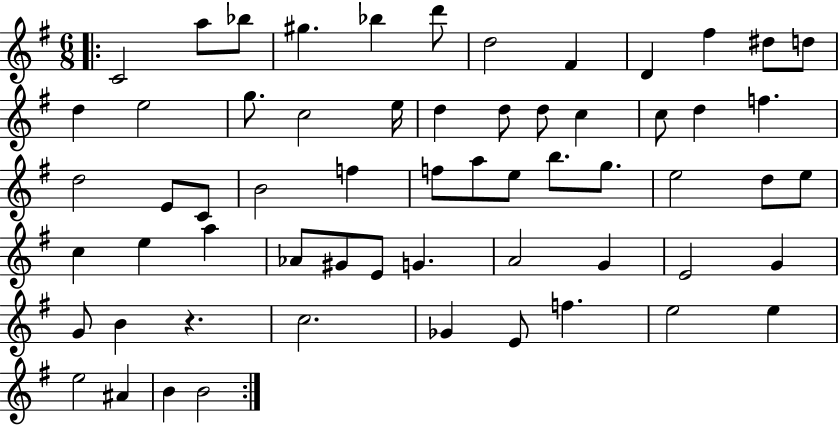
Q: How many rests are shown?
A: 1